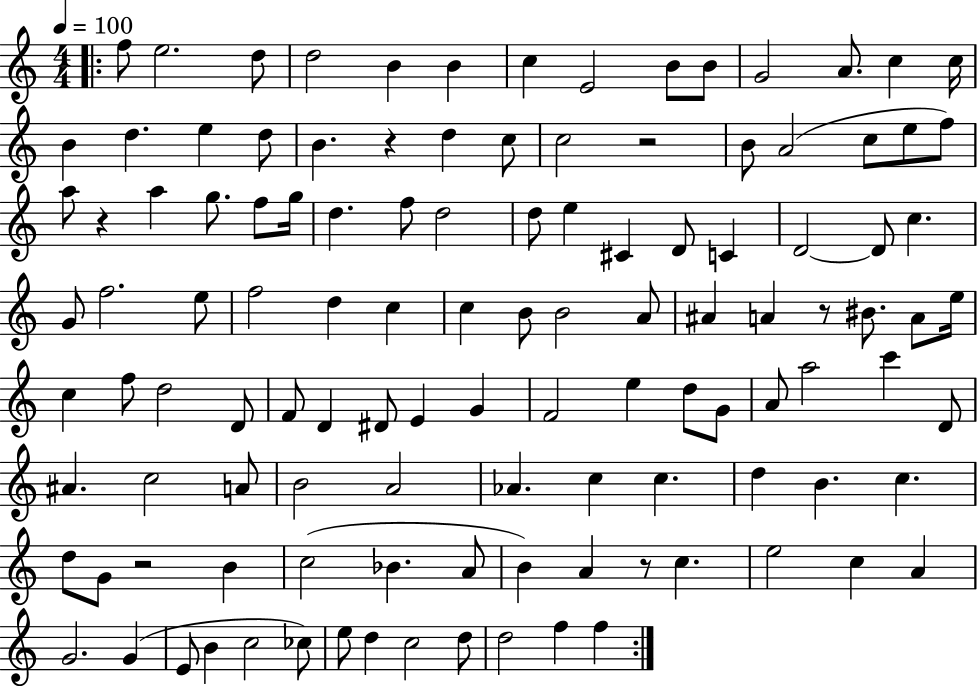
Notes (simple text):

F5/e E5/h. D5/e D5/h B4/q B4/q C5/q E4/h B4/e B4/e G4/h A4/e. C5/q C5/s B4/q D5/q. E5/q D5/e B4/q. R/q D5/q C5/e C5/h R/h B4/e A4/h C5/e E5/e F5/e A5/e R/q A5/q G5/e. F5/e G5/s D5/q. F5/e D5/h D5/e E5/q C#4/q D4/e C4/q D4/h D4/e C5/q. G4/e F5/h. E5/e F5/h D5/q C5/q C5/q B4/e B4/h A4/e A#4/q A4/q R/e B#4/e. A4/e E5/s C5/q F5/e D5/h D4/e F4/e D4/q D#4/e E4/q G4/q F4/h E5/q D5/e G4/e A4/e A5/h C6/q D4/e A#4/q. C5/h A4/e B4/h A4/h Ab4/q. C5/q C5/q. D5/q B4/q. C5/q. D5/e G4/e R/h B4/q C5/h Bb4/q. A4/e B4/q A4/q R/e C5/q. E5/h C5/q A4/q G4/h. G4/q E4/e B4/q C5/h Cb5/e E5/e D5/q C5/h D5/e D5/h F5/q F5/q